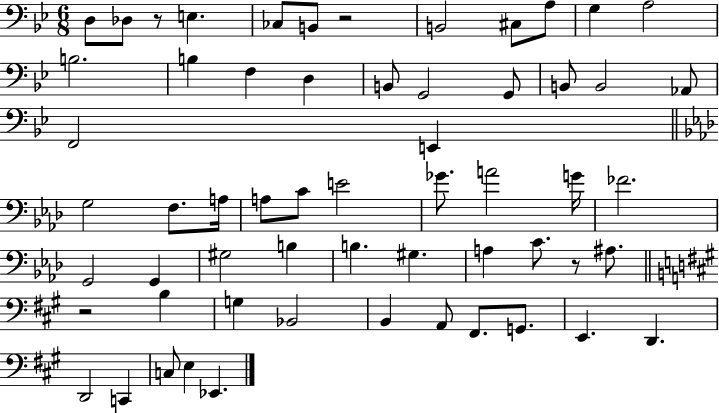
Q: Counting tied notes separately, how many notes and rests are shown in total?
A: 59